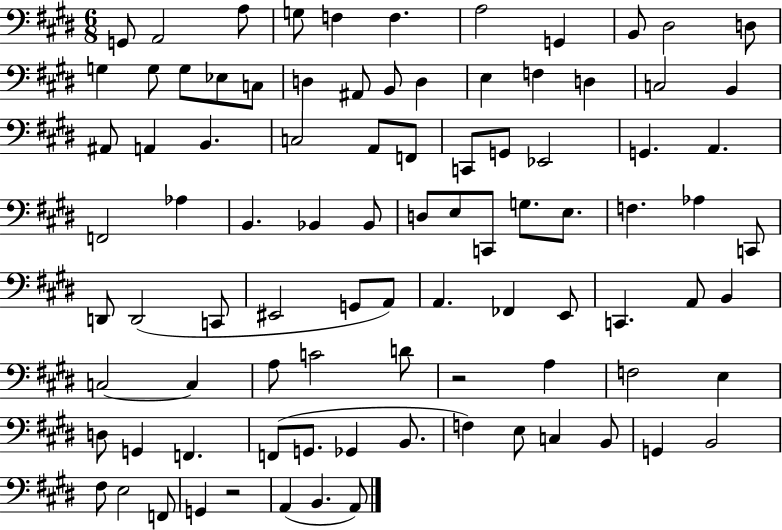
X:1
T:
M:6/8
L:1/8
K:E clef=bass
=G,, A,,4 A, | =G, =F,2 =F,3 | A,4 =G,,2 | B,, D,4 =D, |
=G,2 =G, =G, _E, =C, | =D,2 ^A,, B,, =D,2 | E,2 =F,2 =D,2 | =C,4 B,,2 |
^A,, =A,,2 B,,3 | =C,4 A,, =F,, | =C,, =G,, _E,,4 | =G,,3 A,,3 |
=F,,4 _A,2 | B,,3 _B,,2 _B,, | =D, E, =C,, =G,3/2 E,3/2 | =F,3 _A,2 =C,, |
=D,, (=D,,4 =C,, | ^E,,4 =G,, A,,) | A,,3 _F,,2 E,, | =C,,3 A,, B,,2 |
=C,4- =C,2 | A, =C4 =D | z4 A,2 | =F,4 E,2 |
=D, =G,,2 =F,,3 | (=F,, =G,,3/2 _G,,2 B,,3/2 | =F,2) E, =C,2 B,, | =G,,2 B,,4 |
F, E,4 =F,, | =G,,2 z4 | (A,,2 B,,3 A,,) |]